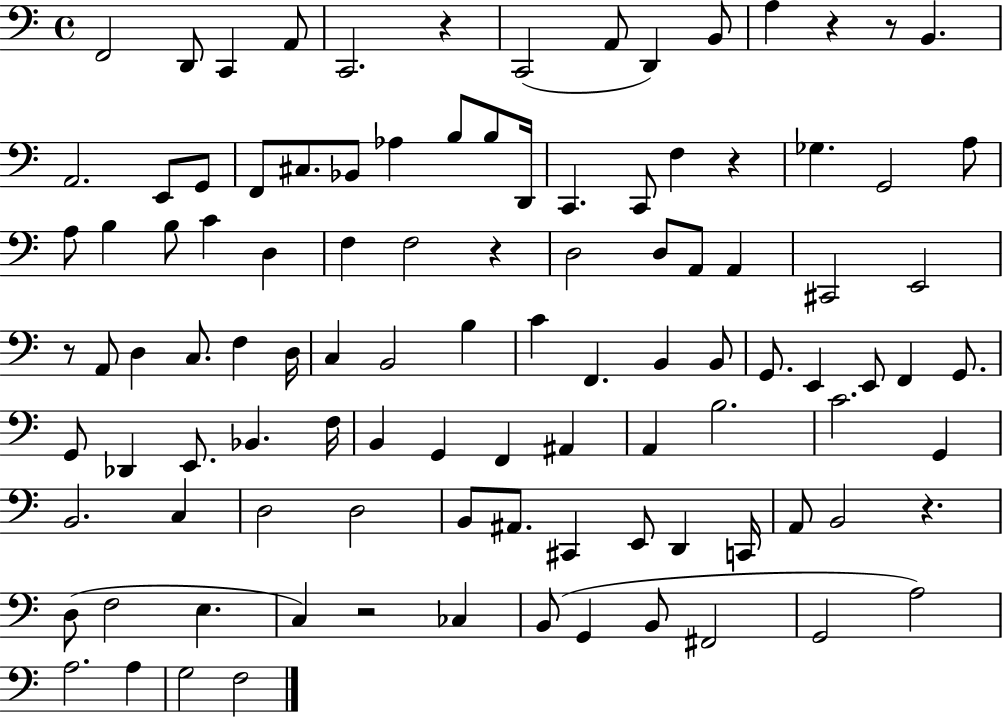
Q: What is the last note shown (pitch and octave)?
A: F3